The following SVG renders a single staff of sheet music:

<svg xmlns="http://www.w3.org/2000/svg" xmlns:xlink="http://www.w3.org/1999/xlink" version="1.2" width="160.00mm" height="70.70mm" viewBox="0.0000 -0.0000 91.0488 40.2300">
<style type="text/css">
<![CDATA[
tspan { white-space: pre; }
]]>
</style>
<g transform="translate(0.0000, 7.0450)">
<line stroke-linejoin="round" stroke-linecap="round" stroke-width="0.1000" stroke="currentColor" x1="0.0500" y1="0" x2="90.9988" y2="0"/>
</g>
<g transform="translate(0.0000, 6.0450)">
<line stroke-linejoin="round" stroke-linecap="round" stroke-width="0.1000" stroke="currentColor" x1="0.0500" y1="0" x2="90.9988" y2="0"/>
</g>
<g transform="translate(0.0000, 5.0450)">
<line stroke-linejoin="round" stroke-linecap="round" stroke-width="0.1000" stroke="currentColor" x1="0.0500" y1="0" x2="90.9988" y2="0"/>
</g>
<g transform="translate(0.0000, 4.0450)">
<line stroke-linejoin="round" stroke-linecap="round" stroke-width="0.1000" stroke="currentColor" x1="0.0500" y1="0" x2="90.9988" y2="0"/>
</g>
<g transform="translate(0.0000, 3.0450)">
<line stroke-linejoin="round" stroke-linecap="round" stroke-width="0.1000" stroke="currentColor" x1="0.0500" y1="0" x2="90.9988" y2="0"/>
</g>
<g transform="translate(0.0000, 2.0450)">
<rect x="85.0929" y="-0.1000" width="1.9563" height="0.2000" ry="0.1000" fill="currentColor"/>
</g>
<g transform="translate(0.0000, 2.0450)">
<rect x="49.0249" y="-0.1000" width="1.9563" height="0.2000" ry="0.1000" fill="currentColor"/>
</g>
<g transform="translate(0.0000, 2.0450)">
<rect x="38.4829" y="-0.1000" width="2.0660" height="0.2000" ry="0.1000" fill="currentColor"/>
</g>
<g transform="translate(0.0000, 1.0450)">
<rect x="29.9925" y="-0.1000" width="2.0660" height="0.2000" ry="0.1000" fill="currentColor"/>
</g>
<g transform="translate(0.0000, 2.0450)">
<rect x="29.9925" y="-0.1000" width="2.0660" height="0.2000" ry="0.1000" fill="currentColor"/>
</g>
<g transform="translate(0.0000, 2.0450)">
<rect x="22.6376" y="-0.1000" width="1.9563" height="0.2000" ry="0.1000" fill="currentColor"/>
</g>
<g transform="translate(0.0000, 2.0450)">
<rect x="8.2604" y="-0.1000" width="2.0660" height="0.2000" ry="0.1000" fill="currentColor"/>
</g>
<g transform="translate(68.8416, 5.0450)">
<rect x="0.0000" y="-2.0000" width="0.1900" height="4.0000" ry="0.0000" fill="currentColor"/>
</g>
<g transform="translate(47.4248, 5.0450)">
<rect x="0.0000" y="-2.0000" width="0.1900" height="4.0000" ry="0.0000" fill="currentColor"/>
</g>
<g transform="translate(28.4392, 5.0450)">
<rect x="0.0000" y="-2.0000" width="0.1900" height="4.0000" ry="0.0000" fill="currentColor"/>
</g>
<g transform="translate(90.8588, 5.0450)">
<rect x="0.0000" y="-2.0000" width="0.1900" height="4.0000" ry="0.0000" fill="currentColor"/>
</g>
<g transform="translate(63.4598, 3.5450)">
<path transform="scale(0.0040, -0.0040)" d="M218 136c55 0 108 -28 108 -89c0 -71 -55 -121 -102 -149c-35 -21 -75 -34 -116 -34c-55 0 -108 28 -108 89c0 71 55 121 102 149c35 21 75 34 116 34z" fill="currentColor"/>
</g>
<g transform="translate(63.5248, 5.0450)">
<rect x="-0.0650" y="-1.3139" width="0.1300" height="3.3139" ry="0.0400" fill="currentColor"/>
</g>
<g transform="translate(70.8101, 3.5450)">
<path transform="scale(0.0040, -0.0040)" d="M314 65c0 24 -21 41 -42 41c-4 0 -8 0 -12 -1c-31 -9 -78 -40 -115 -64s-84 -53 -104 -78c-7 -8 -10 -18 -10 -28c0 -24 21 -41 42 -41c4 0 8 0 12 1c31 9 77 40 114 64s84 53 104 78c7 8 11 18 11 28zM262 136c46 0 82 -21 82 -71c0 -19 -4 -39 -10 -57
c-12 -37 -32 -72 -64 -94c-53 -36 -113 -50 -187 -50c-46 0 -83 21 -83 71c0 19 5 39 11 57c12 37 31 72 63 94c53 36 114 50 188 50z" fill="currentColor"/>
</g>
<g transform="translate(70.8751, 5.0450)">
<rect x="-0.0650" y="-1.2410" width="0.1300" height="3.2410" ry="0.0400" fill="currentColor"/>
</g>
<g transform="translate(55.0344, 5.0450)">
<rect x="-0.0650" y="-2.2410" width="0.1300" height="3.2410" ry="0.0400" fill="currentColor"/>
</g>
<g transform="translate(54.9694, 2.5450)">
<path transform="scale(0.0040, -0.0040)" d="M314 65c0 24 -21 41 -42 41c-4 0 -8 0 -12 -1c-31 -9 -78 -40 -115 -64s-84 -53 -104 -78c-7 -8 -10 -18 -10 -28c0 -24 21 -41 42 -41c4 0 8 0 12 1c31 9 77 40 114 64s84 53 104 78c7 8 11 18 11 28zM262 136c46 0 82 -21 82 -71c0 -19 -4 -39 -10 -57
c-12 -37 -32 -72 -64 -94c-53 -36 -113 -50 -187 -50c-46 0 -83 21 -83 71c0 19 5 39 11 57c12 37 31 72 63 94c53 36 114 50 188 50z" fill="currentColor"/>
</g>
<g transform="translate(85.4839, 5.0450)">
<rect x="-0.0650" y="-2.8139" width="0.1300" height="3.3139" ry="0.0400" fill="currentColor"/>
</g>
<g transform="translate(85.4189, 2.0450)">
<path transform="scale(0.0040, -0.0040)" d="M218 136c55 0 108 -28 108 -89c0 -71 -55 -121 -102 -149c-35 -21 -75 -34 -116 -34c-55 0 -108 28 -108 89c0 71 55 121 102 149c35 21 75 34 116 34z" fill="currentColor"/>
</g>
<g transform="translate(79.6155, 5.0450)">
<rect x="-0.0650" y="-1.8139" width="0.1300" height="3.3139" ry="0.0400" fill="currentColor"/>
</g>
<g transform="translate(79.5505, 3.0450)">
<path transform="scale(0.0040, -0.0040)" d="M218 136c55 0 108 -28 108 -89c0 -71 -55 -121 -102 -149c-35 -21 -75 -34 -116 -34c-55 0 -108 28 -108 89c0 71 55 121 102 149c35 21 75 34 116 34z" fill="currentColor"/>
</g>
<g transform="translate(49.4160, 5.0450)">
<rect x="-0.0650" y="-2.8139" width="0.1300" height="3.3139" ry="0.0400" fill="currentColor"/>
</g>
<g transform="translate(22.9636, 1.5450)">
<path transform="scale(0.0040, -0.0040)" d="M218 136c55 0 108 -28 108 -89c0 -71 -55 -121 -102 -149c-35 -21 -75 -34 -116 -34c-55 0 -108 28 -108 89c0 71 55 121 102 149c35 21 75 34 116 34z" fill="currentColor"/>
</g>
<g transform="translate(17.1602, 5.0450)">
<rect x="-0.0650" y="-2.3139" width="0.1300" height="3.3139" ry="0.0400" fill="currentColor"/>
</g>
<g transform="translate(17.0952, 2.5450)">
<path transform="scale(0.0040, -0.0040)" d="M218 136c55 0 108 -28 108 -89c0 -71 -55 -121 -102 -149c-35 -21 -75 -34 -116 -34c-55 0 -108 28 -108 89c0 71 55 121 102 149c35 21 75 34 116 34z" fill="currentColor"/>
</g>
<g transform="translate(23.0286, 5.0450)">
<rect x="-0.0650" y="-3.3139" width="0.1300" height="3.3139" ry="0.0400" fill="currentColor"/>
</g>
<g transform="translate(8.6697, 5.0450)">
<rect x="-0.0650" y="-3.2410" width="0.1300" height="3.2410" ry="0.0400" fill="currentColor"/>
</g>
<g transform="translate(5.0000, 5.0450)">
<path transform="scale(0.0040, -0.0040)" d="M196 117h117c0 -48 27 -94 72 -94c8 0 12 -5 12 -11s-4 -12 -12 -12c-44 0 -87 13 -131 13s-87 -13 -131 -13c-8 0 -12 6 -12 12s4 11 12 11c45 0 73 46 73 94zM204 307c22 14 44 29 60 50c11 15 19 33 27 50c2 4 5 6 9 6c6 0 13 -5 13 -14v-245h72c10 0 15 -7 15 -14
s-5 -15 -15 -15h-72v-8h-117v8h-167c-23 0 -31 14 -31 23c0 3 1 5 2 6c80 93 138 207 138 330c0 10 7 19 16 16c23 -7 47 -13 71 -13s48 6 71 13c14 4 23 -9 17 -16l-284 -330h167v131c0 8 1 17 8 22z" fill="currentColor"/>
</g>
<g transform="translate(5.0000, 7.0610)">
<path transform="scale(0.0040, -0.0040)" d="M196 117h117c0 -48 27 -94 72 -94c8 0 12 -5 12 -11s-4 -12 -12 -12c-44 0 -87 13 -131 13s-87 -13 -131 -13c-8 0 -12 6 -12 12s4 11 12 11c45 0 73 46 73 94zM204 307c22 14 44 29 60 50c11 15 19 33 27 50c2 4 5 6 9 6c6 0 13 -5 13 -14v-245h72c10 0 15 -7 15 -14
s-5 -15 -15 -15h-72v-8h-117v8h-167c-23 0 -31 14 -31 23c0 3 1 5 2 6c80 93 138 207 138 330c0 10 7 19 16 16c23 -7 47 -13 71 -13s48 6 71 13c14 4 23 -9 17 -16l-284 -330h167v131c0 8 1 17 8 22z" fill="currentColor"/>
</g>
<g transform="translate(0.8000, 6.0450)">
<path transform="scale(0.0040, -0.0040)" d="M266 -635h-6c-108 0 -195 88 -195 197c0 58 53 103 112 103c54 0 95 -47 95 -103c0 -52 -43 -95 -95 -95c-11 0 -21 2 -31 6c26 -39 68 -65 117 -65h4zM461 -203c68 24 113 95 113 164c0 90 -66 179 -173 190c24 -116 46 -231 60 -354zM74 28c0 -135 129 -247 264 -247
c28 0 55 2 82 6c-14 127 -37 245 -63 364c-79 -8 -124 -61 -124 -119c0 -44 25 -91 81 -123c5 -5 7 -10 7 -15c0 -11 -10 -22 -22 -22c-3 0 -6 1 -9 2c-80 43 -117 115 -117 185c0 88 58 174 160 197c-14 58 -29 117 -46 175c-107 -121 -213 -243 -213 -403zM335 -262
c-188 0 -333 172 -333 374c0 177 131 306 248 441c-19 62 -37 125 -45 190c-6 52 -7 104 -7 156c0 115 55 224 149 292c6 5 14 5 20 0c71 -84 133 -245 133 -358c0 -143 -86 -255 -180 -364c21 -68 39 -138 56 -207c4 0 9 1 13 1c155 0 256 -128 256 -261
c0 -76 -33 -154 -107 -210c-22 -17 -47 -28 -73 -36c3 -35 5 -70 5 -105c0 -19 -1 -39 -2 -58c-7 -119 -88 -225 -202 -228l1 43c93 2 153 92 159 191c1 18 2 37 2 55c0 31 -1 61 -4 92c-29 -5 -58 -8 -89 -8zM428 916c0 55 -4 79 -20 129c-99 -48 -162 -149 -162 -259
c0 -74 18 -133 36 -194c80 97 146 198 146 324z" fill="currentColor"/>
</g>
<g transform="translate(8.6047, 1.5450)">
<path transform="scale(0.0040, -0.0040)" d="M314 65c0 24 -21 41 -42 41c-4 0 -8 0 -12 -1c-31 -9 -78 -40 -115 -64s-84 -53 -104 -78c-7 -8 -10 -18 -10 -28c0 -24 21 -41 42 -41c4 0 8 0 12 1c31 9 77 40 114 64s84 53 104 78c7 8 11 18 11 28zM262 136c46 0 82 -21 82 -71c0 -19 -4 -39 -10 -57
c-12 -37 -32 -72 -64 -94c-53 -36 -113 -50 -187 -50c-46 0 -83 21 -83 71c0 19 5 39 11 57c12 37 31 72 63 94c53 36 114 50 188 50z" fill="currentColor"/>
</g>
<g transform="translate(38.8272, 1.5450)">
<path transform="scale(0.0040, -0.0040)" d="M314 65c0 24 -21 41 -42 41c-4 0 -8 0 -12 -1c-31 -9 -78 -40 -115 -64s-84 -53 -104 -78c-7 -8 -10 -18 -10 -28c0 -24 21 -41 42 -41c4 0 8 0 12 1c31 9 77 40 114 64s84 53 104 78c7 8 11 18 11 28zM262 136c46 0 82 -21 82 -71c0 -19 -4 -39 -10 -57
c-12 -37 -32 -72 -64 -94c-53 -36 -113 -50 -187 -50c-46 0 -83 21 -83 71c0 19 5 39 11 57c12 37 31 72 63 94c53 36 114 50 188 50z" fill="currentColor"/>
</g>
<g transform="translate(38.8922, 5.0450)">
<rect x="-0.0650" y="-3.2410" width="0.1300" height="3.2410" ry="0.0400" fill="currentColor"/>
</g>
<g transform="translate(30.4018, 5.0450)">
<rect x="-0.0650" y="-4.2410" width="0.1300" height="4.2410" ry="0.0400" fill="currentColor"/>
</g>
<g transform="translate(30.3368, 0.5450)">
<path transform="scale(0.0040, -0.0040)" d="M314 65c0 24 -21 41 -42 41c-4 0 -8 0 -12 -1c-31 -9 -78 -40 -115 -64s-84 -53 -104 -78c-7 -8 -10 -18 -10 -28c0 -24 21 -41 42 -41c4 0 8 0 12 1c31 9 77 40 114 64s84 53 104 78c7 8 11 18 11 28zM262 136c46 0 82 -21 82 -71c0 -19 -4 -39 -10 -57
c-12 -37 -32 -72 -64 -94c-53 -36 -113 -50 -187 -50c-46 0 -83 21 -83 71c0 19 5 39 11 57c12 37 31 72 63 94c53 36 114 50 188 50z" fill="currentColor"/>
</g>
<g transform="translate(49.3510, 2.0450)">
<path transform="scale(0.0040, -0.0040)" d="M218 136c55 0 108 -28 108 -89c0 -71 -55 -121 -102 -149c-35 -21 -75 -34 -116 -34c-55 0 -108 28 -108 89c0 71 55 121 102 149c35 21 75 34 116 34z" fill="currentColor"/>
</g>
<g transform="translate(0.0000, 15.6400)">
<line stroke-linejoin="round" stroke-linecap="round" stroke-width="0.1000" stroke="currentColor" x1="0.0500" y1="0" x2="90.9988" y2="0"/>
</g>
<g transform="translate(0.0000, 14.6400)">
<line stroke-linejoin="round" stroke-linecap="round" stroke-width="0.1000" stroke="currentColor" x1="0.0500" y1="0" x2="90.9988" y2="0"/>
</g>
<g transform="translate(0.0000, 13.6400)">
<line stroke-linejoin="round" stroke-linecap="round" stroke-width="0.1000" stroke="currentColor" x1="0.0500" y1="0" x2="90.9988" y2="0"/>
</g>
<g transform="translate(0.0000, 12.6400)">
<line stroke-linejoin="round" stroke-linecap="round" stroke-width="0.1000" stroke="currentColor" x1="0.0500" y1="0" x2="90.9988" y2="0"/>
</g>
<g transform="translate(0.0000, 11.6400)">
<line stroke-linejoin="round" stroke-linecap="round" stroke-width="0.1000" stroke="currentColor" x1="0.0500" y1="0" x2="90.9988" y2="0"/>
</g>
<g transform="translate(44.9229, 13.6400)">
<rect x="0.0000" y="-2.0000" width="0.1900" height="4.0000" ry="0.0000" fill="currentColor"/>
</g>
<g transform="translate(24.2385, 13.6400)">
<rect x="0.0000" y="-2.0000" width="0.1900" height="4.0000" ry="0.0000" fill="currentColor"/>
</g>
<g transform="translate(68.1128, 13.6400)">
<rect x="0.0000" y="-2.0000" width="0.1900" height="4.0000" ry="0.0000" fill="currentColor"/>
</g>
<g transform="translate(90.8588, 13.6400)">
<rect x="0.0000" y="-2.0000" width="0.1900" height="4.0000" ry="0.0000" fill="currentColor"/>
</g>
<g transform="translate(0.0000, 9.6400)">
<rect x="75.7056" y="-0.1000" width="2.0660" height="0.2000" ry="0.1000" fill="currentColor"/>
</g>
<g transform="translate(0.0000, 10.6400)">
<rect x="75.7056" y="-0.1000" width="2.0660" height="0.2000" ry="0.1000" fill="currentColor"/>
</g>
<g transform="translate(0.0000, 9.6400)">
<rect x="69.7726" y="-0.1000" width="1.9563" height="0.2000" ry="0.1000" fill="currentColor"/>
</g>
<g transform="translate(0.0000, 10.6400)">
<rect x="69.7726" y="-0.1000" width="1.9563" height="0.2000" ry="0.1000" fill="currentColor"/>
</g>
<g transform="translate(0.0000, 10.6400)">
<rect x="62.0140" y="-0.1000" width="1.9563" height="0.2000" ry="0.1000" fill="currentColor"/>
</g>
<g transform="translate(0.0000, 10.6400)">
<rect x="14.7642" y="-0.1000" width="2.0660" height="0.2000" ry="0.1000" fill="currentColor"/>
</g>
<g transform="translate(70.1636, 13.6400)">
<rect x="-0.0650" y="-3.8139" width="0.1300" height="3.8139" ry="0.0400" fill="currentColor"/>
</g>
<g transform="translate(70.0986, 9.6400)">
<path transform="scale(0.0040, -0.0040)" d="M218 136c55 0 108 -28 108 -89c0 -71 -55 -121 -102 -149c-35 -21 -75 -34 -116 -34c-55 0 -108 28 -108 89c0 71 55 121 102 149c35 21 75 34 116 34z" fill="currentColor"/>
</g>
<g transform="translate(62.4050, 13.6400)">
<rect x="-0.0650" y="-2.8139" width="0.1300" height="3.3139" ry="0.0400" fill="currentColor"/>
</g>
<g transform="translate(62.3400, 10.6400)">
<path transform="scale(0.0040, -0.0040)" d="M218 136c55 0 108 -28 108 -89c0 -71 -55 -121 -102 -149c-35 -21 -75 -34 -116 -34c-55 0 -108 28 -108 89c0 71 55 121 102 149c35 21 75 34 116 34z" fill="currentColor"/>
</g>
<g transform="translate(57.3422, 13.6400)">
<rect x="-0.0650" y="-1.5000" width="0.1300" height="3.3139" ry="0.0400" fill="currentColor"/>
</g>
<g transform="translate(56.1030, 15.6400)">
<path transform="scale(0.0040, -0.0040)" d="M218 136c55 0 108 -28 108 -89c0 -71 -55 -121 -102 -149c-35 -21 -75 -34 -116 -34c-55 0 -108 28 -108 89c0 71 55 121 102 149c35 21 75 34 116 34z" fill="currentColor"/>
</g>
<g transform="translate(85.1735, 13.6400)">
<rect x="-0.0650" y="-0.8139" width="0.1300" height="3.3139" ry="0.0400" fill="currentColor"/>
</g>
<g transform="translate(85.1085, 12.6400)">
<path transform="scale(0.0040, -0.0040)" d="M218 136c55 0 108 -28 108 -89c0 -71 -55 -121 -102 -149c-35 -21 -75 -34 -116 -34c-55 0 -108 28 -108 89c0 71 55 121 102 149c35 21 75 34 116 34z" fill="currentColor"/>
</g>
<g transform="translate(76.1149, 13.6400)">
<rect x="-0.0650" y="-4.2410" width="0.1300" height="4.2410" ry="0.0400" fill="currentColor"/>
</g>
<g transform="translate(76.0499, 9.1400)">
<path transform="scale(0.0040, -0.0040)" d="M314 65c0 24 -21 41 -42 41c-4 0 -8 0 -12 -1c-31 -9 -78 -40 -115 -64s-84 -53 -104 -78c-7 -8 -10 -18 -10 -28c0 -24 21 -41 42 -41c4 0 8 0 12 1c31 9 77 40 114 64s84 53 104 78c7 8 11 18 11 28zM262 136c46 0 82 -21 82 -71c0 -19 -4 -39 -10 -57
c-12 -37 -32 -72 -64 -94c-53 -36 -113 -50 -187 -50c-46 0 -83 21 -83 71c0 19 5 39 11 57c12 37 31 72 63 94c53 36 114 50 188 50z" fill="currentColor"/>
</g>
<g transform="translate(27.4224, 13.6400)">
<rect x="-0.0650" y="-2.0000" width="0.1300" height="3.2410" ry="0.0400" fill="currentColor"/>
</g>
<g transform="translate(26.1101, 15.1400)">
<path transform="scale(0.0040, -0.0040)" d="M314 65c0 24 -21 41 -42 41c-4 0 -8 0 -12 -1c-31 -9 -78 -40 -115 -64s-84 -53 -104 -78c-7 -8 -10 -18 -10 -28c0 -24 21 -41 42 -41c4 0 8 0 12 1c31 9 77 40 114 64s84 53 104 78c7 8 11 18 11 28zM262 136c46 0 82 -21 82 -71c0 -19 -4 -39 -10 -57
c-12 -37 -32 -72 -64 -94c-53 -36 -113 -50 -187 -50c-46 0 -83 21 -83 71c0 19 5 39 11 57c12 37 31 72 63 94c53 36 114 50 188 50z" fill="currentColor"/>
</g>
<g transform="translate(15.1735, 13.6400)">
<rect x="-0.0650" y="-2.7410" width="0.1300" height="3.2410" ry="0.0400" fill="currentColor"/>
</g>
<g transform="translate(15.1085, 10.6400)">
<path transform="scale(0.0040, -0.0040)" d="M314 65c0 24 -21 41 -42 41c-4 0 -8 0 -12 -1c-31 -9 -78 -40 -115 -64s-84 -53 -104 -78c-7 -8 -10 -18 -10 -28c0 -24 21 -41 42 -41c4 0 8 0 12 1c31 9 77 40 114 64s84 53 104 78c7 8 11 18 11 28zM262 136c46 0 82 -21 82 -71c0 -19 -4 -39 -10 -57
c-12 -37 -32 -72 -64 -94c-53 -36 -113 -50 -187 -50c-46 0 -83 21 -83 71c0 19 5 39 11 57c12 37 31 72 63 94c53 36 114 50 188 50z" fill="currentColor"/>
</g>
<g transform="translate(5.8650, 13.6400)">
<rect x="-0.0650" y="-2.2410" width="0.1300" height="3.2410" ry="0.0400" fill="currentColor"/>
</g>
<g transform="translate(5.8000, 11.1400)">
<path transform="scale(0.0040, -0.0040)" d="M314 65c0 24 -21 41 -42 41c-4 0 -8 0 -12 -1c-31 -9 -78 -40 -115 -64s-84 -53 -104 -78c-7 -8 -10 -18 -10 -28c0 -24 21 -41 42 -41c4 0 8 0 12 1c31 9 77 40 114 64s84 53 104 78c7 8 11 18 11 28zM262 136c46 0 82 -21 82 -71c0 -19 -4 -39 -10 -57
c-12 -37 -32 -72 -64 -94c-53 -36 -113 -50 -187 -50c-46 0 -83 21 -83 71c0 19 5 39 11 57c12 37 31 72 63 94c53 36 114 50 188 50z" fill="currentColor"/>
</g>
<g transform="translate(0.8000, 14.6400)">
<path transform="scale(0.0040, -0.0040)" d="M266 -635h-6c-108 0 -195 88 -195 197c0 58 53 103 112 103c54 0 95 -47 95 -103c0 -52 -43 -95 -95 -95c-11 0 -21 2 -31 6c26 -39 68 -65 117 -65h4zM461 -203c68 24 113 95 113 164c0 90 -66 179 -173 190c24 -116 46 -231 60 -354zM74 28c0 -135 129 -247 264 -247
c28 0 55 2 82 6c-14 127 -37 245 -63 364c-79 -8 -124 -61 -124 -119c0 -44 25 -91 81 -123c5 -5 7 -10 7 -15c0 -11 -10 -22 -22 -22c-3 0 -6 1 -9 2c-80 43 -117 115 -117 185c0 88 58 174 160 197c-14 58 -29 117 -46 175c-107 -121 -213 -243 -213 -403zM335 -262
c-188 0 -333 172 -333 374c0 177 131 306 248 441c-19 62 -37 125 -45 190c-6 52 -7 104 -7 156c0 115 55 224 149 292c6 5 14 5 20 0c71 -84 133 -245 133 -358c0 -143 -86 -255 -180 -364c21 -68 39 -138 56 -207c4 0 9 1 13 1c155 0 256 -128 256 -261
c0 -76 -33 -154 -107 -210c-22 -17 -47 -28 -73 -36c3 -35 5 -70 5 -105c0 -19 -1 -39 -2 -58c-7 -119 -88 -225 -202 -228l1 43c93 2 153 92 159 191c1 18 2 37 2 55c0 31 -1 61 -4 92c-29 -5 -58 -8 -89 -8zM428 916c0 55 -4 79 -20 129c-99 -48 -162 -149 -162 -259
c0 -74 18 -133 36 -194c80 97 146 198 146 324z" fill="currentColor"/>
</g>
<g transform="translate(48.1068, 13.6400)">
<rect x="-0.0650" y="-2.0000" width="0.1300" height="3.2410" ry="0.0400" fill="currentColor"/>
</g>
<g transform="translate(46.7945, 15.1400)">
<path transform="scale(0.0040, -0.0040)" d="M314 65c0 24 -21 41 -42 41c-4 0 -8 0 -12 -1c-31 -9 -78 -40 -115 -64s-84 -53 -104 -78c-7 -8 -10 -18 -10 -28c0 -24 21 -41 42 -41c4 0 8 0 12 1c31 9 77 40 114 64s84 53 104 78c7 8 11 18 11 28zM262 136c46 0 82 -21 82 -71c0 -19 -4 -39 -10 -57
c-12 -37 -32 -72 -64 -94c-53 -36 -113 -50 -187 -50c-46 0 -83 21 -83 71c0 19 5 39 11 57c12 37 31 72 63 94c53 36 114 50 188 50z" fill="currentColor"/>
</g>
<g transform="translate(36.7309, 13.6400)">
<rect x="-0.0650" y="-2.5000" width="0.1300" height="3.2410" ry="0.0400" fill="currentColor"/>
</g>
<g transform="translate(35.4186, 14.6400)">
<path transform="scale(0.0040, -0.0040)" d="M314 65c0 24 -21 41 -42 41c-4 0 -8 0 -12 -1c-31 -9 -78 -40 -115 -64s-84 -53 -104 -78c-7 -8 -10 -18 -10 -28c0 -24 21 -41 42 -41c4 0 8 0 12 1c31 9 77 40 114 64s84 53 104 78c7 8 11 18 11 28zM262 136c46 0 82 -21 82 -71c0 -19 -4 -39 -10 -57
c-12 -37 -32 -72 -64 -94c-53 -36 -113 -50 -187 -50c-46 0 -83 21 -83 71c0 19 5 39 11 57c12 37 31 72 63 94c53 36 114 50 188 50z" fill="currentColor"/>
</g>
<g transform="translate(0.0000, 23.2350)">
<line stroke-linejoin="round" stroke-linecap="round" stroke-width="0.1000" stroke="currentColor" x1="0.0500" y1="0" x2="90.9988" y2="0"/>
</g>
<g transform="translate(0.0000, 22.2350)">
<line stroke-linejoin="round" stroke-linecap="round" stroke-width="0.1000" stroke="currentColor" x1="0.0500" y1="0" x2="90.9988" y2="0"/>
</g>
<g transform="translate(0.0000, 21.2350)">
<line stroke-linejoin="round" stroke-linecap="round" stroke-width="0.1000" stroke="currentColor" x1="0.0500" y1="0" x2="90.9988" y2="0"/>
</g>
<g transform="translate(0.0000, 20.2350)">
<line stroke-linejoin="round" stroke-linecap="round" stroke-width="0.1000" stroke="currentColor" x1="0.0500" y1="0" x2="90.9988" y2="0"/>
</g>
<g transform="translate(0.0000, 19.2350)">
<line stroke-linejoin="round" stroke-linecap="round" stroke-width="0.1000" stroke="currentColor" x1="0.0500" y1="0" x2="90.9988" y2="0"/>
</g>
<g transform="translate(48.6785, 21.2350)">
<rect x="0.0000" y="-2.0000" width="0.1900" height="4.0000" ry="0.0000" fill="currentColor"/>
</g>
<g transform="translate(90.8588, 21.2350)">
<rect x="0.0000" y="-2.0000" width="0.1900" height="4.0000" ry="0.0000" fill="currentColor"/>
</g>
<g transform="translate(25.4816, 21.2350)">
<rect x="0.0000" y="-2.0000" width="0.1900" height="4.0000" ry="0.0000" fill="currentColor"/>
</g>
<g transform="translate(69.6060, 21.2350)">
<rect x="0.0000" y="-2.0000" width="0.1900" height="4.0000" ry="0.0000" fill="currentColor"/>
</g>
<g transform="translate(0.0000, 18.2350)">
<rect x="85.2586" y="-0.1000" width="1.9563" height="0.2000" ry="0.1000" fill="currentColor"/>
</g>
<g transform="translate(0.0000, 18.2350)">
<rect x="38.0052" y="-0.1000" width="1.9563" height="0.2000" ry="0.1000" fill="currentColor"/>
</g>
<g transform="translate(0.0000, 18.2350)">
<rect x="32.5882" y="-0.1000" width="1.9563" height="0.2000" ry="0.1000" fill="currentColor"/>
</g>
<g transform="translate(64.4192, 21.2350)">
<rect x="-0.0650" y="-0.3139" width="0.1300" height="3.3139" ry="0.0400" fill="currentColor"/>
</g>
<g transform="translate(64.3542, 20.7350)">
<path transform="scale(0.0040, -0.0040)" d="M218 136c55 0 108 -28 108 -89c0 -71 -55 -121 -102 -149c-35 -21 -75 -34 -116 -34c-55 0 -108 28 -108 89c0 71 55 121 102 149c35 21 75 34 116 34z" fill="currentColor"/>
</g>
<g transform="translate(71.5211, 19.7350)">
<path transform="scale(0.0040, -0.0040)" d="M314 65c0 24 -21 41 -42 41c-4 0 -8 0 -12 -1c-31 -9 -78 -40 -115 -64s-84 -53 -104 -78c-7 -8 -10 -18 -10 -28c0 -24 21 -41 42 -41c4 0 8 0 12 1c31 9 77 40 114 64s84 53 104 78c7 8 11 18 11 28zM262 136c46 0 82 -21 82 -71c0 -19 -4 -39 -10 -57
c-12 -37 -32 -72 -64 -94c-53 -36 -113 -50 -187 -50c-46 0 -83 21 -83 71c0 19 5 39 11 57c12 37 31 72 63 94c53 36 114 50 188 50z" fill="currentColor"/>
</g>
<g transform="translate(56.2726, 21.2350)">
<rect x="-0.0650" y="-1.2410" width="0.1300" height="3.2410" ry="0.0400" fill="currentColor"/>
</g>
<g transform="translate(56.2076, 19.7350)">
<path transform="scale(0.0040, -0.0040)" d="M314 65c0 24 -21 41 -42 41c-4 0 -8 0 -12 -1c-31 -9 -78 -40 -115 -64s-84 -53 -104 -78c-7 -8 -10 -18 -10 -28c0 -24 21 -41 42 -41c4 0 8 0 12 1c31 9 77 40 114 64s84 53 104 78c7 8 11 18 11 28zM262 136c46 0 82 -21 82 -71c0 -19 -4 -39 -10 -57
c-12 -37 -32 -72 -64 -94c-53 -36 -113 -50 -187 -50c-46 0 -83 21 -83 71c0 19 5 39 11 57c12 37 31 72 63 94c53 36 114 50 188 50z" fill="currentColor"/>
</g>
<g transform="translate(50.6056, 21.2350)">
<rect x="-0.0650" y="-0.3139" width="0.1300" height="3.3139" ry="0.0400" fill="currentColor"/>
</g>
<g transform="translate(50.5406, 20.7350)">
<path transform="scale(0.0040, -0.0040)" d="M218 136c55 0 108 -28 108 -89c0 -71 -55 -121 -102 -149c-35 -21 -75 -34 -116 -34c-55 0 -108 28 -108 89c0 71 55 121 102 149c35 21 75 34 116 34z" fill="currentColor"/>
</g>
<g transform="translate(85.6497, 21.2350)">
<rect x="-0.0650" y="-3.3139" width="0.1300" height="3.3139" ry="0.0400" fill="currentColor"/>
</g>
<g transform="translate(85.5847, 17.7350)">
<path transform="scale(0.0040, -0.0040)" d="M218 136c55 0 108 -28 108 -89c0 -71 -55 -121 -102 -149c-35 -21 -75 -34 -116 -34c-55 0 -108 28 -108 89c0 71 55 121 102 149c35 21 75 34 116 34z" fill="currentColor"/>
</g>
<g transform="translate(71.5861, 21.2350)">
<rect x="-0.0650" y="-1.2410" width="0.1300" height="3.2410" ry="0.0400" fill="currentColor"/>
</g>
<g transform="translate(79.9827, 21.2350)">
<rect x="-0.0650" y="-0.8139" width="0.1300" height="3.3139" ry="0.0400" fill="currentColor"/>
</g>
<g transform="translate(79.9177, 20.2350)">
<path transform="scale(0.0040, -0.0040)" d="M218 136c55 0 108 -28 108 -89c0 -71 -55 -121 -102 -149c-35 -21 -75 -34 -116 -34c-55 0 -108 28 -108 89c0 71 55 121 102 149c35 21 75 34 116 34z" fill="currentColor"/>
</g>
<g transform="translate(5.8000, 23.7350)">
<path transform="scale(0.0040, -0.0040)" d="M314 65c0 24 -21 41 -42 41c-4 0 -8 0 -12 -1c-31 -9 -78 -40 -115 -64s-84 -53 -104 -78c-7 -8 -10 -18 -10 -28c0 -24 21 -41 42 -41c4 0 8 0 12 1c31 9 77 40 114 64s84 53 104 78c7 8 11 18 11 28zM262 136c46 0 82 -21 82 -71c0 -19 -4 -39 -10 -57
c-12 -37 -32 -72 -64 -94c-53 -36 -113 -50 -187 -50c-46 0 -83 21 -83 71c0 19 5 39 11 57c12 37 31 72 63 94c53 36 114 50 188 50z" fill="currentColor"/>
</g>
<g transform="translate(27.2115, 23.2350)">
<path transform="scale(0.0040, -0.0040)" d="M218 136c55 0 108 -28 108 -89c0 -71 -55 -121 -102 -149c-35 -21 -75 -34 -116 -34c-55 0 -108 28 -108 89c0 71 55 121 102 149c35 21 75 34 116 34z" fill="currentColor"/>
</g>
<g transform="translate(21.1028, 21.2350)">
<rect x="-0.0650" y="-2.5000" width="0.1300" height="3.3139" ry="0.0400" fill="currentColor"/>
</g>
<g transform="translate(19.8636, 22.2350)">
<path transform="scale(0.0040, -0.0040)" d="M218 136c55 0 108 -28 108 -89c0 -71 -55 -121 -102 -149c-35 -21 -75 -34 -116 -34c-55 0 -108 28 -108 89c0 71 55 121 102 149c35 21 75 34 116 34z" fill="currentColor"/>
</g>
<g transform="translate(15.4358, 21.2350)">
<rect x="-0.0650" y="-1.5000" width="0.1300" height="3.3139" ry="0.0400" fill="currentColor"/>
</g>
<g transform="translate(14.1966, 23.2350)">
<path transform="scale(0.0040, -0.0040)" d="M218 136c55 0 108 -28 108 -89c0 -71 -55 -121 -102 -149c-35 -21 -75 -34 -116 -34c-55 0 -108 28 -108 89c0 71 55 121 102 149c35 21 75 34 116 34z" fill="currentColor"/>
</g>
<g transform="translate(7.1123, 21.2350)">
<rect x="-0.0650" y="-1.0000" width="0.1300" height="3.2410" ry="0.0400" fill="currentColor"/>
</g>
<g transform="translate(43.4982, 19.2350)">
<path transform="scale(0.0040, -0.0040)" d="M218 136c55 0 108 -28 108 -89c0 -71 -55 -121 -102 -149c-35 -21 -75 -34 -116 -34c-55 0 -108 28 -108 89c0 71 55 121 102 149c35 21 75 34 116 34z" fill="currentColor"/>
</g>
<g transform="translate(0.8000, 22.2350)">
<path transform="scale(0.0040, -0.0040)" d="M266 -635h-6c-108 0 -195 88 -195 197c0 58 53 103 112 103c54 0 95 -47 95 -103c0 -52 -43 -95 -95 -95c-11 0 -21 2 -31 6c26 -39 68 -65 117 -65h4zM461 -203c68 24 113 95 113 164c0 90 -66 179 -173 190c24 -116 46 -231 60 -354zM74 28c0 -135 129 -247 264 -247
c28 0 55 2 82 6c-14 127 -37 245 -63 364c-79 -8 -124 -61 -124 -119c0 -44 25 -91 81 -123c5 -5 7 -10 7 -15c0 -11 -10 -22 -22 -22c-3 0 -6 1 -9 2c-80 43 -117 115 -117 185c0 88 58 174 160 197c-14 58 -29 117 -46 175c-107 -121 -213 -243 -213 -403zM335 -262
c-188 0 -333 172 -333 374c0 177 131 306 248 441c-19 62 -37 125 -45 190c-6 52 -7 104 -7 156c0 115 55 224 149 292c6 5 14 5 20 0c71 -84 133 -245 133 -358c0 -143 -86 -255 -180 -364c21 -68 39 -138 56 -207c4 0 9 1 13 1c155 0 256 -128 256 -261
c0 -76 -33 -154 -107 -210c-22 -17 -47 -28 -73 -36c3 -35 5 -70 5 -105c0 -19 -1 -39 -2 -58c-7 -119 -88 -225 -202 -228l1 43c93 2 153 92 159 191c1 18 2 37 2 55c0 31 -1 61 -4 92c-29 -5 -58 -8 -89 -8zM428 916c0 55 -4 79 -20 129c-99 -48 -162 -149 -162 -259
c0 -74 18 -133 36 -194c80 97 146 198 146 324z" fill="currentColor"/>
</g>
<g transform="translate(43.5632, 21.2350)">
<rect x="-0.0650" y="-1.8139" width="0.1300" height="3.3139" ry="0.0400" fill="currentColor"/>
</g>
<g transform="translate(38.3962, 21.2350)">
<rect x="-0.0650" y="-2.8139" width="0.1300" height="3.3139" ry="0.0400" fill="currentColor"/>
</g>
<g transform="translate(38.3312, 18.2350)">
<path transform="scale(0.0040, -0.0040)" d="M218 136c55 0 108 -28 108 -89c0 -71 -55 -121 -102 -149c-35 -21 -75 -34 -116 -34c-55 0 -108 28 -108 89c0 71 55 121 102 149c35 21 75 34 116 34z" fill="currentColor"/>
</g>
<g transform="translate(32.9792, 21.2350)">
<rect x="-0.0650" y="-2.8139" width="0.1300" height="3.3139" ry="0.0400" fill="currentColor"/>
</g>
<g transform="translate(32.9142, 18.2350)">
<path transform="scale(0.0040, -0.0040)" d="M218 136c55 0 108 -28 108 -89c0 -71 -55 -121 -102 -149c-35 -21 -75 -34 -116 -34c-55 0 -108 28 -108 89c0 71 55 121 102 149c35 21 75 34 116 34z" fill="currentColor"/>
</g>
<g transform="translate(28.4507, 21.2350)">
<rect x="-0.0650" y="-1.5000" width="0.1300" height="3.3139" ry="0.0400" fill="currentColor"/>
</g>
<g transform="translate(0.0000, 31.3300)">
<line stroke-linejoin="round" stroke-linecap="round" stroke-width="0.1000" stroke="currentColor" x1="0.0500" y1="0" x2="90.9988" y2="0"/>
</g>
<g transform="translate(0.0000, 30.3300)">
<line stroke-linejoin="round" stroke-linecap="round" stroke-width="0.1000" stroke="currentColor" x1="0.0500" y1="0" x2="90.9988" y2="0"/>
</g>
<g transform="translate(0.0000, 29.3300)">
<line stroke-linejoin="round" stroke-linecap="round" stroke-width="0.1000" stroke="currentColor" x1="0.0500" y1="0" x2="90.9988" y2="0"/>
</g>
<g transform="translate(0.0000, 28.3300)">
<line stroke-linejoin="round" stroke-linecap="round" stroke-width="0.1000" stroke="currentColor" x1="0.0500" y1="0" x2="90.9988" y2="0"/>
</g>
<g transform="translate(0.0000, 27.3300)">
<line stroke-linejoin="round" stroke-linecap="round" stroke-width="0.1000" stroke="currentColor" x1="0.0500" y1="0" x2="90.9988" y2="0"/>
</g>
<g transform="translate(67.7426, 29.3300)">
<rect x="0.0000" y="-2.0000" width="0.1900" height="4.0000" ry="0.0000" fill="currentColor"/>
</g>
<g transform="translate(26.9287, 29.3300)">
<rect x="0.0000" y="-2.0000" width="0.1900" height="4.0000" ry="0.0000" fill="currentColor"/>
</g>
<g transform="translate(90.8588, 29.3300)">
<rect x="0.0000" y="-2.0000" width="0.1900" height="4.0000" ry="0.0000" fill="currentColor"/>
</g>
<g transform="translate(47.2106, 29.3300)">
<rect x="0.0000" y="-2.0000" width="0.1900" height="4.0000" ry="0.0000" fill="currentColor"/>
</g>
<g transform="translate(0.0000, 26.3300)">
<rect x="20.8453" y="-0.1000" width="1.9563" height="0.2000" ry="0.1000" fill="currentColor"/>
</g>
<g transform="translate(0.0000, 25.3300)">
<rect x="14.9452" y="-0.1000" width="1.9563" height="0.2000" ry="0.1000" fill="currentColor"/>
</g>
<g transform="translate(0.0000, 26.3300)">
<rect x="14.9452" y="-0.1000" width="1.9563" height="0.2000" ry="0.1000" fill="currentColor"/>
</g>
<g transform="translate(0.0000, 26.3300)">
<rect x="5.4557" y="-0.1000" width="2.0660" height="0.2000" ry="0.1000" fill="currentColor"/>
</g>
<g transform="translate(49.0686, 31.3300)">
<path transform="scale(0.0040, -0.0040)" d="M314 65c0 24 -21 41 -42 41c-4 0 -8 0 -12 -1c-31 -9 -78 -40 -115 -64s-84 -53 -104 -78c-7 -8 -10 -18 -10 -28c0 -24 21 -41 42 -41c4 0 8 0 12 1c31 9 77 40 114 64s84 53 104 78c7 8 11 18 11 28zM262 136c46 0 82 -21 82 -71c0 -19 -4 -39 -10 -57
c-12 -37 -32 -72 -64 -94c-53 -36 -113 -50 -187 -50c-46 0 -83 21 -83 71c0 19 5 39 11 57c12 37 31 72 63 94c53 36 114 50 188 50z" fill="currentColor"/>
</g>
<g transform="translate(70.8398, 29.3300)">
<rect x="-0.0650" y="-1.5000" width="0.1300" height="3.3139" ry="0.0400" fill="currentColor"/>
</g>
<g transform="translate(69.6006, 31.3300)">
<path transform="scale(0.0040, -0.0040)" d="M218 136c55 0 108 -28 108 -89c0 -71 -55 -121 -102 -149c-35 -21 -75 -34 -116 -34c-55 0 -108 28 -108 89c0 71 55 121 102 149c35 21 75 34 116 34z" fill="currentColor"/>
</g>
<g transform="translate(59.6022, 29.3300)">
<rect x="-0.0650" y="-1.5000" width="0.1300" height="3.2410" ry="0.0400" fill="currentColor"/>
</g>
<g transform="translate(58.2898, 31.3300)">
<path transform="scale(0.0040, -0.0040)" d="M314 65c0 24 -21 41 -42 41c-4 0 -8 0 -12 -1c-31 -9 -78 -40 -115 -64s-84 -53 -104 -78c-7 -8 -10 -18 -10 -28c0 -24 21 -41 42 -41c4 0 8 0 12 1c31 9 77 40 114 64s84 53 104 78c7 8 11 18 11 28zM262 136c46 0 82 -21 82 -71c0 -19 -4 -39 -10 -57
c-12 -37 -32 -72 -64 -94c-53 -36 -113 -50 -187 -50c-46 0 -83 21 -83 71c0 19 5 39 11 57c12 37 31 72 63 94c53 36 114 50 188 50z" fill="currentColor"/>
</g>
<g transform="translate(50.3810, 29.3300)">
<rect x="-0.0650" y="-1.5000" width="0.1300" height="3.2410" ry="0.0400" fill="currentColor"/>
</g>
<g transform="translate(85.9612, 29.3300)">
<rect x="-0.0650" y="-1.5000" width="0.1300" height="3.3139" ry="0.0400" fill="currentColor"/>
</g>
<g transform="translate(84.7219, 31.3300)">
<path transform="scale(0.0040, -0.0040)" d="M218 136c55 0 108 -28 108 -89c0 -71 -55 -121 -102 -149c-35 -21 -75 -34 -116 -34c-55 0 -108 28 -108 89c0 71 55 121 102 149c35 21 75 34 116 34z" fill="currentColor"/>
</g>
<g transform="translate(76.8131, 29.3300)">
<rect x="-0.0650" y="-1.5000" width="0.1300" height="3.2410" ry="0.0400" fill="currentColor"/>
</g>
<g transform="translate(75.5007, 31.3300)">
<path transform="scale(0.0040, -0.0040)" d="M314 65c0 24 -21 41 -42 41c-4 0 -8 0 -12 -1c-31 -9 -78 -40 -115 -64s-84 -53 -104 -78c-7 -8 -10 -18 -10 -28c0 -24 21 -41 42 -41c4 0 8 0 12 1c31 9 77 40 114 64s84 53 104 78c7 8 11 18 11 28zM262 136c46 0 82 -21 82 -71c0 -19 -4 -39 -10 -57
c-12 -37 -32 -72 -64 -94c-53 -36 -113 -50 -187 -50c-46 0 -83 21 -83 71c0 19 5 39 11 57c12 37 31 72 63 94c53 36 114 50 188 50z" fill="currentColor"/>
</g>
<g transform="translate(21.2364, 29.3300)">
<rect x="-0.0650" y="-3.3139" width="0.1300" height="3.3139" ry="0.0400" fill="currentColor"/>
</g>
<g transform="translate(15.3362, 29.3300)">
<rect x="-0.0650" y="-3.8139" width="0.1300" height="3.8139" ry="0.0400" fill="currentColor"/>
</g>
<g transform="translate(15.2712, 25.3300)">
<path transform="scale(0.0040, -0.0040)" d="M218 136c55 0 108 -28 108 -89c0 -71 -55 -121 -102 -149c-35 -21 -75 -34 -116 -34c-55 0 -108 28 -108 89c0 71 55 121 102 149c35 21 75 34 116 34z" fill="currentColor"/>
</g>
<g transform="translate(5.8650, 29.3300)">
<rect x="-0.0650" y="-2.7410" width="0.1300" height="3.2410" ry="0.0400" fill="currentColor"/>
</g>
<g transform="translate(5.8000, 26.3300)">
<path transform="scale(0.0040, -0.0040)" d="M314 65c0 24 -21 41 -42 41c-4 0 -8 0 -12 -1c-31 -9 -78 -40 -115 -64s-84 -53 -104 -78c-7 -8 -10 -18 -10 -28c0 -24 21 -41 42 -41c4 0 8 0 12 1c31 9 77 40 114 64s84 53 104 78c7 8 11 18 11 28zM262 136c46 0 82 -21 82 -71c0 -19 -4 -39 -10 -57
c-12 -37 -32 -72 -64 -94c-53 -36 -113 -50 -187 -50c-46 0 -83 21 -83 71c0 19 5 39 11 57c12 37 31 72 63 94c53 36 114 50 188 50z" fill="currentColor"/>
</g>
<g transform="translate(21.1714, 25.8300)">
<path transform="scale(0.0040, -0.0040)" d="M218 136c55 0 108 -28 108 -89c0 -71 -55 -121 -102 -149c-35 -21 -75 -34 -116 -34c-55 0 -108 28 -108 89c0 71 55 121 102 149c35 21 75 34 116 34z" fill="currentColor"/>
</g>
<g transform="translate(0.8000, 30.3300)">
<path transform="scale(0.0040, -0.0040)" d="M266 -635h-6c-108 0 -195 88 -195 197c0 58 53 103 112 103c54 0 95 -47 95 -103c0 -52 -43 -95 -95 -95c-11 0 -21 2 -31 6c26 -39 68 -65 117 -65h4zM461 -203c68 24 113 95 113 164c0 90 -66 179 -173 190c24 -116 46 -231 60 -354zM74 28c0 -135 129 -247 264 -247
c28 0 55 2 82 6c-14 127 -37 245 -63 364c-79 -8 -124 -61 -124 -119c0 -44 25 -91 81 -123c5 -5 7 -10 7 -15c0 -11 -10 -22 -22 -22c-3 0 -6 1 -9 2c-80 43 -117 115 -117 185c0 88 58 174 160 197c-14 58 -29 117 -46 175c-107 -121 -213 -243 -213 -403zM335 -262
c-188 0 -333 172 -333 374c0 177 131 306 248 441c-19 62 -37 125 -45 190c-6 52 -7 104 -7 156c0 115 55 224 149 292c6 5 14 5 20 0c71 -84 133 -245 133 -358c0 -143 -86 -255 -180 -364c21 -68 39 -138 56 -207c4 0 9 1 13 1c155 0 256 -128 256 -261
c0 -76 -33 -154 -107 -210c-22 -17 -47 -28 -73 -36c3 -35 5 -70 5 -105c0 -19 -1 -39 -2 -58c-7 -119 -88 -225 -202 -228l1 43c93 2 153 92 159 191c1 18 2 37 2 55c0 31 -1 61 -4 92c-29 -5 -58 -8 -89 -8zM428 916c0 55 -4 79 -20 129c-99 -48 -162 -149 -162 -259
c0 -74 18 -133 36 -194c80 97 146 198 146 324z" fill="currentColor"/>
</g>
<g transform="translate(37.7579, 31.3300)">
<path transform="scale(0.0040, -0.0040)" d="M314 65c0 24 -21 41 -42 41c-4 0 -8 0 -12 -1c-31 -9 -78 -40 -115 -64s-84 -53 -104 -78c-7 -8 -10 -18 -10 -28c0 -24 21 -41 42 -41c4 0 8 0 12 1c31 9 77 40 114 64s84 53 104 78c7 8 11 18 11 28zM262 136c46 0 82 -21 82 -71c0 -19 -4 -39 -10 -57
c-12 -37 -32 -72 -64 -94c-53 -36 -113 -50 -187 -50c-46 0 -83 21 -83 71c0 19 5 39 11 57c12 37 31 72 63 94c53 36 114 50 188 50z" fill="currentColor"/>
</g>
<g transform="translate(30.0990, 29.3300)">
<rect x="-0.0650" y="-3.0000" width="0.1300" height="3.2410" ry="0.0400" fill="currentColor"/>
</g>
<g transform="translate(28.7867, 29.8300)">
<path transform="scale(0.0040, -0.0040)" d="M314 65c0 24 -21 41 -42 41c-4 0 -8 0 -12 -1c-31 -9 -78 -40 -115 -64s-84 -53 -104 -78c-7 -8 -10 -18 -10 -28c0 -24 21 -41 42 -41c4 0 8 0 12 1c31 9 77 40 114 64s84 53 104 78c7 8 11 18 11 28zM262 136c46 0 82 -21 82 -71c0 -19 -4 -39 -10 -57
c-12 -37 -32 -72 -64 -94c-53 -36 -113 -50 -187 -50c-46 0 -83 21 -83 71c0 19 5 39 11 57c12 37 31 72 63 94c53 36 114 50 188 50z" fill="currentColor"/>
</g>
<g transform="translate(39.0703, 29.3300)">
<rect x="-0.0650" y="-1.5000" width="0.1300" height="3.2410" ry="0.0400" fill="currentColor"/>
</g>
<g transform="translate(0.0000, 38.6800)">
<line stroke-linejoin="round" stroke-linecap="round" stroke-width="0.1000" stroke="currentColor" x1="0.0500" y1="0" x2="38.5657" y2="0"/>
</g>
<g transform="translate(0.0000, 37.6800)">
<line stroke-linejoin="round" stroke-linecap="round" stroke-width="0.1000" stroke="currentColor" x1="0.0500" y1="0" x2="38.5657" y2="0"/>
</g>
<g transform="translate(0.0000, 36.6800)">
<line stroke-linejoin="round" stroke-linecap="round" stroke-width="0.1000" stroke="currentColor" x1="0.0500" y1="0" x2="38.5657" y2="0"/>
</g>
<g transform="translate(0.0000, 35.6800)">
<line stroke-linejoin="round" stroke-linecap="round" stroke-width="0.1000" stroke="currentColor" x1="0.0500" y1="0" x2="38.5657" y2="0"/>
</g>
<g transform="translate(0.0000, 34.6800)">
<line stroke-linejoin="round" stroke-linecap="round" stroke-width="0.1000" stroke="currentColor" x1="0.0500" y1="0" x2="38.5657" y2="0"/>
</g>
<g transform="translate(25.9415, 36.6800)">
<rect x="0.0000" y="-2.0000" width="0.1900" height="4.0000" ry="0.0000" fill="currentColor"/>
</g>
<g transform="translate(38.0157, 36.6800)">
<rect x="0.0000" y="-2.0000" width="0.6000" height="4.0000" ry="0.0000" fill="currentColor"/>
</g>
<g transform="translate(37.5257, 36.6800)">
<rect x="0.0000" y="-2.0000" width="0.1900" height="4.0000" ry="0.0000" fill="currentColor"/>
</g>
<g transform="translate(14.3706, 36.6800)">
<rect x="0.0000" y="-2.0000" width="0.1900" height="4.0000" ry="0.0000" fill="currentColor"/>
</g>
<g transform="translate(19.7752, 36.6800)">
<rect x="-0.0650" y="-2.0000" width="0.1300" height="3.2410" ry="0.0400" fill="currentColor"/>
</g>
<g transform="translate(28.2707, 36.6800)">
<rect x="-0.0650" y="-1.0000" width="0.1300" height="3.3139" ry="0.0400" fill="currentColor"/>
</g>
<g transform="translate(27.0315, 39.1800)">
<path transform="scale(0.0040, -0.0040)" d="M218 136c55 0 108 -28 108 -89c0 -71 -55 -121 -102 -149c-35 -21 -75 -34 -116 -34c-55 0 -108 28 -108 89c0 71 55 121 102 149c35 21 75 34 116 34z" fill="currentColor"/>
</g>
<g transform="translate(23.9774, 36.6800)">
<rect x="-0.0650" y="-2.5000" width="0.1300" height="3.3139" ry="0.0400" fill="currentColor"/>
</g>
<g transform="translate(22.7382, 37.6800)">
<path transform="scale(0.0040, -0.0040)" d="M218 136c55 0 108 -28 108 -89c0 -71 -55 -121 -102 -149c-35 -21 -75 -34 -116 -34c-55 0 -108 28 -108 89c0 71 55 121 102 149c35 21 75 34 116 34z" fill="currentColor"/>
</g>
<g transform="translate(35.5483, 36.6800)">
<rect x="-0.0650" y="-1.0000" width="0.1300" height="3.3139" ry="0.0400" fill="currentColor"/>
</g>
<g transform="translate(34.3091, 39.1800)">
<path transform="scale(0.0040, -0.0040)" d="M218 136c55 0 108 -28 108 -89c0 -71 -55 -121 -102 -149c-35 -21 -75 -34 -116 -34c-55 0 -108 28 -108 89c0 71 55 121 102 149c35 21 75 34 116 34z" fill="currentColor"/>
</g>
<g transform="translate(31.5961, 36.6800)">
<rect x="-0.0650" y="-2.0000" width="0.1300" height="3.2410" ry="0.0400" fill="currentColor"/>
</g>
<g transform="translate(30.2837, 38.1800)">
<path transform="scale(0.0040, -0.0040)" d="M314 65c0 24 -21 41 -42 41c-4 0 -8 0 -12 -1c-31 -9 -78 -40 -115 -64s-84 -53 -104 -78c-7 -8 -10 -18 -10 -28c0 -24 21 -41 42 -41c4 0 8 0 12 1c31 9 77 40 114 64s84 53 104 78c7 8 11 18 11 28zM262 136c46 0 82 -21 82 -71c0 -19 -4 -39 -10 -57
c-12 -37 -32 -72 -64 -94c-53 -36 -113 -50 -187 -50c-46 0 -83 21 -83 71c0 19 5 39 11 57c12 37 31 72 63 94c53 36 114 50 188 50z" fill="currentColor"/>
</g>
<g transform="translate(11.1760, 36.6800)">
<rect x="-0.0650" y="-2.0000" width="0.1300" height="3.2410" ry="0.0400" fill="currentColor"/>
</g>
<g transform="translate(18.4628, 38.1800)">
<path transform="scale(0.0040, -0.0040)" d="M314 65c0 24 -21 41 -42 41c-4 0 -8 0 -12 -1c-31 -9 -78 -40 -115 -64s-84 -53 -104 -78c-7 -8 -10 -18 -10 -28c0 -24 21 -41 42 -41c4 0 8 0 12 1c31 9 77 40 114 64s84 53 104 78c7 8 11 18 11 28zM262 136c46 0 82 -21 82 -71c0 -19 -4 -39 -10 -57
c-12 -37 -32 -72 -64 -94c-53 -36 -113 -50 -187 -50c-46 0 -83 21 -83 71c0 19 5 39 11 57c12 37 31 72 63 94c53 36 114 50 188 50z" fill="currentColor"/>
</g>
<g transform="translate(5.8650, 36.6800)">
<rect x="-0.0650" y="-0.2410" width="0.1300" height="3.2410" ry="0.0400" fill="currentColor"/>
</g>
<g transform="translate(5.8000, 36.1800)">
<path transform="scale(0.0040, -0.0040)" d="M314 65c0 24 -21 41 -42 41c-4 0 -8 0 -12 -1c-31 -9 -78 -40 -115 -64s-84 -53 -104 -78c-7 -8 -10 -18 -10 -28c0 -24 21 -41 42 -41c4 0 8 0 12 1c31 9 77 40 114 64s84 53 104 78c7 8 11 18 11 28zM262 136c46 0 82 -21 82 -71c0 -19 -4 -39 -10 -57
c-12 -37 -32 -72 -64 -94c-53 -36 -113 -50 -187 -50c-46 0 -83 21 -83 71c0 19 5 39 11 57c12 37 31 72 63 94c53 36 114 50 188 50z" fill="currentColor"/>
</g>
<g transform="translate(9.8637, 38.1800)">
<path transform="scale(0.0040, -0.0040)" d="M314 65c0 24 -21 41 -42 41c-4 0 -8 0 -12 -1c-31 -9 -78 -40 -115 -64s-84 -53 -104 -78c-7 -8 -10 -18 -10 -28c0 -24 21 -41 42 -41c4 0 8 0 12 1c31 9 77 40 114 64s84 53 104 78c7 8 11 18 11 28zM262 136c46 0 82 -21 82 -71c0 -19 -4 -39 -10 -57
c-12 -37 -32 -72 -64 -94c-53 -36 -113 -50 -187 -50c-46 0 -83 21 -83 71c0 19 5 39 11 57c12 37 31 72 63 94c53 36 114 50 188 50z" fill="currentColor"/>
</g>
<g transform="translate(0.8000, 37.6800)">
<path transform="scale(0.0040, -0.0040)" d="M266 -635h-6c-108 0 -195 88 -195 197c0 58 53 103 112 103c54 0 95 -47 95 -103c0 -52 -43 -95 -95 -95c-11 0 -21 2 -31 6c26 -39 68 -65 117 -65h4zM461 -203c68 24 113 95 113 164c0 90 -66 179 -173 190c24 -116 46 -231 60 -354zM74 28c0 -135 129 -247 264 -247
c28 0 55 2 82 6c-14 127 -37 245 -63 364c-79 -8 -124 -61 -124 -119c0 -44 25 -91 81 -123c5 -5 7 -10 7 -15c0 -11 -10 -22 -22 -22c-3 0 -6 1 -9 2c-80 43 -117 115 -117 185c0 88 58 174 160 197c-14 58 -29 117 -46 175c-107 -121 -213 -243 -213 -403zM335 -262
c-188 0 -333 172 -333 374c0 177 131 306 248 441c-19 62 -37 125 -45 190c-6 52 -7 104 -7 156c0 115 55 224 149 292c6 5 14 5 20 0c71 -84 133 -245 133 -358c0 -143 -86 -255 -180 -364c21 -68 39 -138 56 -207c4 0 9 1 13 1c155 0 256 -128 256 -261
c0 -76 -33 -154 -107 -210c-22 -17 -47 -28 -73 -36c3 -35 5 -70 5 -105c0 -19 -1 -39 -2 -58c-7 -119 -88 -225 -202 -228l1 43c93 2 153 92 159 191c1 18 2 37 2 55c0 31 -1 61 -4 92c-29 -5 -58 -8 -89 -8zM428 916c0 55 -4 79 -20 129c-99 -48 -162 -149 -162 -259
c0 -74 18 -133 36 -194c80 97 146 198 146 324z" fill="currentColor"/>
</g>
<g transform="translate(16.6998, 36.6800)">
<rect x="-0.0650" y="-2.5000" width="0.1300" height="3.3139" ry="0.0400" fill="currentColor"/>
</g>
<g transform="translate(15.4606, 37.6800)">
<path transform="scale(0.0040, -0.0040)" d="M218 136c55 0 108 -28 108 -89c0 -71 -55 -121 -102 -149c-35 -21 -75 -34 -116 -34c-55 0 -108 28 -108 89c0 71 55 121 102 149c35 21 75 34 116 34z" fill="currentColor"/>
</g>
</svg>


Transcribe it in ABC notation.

X:1
T:
M:4/4
L:1/8
K:C
b4 g2 b2 | d'4 b4 | a2 g4 e2 | e4 f2 a2 |
g4 a4 | F4 G4 | F4 E2 a2 | c'2 d'4 d2 |
D4 E2 G2 | E2 a2 a2 f2 | c2 e4 c2 | e4 d2 b2 |
a4 c'2 b2 | A4 E4 | E4 E4 | E2 E4 E2 |
c4 F4 | G2 F4 G2 | D2 F4 D2 |]